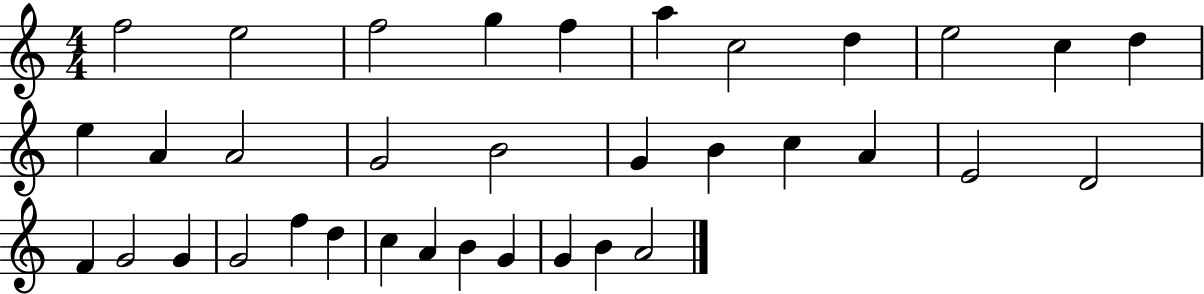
X:1
T:
M:4/4
L:1/8
K:C
f4 e4 | f4 g2 f2 | a2 c4 d2 | e4 c2 d2 |
e2 A2 A4 | G4 B4 | G2 B2 c2 A2 | E4 D4 |
F2 G4 G2 | G4 f2 d2 | c2 A2 B2 G2 | G2 B2 A4 |]